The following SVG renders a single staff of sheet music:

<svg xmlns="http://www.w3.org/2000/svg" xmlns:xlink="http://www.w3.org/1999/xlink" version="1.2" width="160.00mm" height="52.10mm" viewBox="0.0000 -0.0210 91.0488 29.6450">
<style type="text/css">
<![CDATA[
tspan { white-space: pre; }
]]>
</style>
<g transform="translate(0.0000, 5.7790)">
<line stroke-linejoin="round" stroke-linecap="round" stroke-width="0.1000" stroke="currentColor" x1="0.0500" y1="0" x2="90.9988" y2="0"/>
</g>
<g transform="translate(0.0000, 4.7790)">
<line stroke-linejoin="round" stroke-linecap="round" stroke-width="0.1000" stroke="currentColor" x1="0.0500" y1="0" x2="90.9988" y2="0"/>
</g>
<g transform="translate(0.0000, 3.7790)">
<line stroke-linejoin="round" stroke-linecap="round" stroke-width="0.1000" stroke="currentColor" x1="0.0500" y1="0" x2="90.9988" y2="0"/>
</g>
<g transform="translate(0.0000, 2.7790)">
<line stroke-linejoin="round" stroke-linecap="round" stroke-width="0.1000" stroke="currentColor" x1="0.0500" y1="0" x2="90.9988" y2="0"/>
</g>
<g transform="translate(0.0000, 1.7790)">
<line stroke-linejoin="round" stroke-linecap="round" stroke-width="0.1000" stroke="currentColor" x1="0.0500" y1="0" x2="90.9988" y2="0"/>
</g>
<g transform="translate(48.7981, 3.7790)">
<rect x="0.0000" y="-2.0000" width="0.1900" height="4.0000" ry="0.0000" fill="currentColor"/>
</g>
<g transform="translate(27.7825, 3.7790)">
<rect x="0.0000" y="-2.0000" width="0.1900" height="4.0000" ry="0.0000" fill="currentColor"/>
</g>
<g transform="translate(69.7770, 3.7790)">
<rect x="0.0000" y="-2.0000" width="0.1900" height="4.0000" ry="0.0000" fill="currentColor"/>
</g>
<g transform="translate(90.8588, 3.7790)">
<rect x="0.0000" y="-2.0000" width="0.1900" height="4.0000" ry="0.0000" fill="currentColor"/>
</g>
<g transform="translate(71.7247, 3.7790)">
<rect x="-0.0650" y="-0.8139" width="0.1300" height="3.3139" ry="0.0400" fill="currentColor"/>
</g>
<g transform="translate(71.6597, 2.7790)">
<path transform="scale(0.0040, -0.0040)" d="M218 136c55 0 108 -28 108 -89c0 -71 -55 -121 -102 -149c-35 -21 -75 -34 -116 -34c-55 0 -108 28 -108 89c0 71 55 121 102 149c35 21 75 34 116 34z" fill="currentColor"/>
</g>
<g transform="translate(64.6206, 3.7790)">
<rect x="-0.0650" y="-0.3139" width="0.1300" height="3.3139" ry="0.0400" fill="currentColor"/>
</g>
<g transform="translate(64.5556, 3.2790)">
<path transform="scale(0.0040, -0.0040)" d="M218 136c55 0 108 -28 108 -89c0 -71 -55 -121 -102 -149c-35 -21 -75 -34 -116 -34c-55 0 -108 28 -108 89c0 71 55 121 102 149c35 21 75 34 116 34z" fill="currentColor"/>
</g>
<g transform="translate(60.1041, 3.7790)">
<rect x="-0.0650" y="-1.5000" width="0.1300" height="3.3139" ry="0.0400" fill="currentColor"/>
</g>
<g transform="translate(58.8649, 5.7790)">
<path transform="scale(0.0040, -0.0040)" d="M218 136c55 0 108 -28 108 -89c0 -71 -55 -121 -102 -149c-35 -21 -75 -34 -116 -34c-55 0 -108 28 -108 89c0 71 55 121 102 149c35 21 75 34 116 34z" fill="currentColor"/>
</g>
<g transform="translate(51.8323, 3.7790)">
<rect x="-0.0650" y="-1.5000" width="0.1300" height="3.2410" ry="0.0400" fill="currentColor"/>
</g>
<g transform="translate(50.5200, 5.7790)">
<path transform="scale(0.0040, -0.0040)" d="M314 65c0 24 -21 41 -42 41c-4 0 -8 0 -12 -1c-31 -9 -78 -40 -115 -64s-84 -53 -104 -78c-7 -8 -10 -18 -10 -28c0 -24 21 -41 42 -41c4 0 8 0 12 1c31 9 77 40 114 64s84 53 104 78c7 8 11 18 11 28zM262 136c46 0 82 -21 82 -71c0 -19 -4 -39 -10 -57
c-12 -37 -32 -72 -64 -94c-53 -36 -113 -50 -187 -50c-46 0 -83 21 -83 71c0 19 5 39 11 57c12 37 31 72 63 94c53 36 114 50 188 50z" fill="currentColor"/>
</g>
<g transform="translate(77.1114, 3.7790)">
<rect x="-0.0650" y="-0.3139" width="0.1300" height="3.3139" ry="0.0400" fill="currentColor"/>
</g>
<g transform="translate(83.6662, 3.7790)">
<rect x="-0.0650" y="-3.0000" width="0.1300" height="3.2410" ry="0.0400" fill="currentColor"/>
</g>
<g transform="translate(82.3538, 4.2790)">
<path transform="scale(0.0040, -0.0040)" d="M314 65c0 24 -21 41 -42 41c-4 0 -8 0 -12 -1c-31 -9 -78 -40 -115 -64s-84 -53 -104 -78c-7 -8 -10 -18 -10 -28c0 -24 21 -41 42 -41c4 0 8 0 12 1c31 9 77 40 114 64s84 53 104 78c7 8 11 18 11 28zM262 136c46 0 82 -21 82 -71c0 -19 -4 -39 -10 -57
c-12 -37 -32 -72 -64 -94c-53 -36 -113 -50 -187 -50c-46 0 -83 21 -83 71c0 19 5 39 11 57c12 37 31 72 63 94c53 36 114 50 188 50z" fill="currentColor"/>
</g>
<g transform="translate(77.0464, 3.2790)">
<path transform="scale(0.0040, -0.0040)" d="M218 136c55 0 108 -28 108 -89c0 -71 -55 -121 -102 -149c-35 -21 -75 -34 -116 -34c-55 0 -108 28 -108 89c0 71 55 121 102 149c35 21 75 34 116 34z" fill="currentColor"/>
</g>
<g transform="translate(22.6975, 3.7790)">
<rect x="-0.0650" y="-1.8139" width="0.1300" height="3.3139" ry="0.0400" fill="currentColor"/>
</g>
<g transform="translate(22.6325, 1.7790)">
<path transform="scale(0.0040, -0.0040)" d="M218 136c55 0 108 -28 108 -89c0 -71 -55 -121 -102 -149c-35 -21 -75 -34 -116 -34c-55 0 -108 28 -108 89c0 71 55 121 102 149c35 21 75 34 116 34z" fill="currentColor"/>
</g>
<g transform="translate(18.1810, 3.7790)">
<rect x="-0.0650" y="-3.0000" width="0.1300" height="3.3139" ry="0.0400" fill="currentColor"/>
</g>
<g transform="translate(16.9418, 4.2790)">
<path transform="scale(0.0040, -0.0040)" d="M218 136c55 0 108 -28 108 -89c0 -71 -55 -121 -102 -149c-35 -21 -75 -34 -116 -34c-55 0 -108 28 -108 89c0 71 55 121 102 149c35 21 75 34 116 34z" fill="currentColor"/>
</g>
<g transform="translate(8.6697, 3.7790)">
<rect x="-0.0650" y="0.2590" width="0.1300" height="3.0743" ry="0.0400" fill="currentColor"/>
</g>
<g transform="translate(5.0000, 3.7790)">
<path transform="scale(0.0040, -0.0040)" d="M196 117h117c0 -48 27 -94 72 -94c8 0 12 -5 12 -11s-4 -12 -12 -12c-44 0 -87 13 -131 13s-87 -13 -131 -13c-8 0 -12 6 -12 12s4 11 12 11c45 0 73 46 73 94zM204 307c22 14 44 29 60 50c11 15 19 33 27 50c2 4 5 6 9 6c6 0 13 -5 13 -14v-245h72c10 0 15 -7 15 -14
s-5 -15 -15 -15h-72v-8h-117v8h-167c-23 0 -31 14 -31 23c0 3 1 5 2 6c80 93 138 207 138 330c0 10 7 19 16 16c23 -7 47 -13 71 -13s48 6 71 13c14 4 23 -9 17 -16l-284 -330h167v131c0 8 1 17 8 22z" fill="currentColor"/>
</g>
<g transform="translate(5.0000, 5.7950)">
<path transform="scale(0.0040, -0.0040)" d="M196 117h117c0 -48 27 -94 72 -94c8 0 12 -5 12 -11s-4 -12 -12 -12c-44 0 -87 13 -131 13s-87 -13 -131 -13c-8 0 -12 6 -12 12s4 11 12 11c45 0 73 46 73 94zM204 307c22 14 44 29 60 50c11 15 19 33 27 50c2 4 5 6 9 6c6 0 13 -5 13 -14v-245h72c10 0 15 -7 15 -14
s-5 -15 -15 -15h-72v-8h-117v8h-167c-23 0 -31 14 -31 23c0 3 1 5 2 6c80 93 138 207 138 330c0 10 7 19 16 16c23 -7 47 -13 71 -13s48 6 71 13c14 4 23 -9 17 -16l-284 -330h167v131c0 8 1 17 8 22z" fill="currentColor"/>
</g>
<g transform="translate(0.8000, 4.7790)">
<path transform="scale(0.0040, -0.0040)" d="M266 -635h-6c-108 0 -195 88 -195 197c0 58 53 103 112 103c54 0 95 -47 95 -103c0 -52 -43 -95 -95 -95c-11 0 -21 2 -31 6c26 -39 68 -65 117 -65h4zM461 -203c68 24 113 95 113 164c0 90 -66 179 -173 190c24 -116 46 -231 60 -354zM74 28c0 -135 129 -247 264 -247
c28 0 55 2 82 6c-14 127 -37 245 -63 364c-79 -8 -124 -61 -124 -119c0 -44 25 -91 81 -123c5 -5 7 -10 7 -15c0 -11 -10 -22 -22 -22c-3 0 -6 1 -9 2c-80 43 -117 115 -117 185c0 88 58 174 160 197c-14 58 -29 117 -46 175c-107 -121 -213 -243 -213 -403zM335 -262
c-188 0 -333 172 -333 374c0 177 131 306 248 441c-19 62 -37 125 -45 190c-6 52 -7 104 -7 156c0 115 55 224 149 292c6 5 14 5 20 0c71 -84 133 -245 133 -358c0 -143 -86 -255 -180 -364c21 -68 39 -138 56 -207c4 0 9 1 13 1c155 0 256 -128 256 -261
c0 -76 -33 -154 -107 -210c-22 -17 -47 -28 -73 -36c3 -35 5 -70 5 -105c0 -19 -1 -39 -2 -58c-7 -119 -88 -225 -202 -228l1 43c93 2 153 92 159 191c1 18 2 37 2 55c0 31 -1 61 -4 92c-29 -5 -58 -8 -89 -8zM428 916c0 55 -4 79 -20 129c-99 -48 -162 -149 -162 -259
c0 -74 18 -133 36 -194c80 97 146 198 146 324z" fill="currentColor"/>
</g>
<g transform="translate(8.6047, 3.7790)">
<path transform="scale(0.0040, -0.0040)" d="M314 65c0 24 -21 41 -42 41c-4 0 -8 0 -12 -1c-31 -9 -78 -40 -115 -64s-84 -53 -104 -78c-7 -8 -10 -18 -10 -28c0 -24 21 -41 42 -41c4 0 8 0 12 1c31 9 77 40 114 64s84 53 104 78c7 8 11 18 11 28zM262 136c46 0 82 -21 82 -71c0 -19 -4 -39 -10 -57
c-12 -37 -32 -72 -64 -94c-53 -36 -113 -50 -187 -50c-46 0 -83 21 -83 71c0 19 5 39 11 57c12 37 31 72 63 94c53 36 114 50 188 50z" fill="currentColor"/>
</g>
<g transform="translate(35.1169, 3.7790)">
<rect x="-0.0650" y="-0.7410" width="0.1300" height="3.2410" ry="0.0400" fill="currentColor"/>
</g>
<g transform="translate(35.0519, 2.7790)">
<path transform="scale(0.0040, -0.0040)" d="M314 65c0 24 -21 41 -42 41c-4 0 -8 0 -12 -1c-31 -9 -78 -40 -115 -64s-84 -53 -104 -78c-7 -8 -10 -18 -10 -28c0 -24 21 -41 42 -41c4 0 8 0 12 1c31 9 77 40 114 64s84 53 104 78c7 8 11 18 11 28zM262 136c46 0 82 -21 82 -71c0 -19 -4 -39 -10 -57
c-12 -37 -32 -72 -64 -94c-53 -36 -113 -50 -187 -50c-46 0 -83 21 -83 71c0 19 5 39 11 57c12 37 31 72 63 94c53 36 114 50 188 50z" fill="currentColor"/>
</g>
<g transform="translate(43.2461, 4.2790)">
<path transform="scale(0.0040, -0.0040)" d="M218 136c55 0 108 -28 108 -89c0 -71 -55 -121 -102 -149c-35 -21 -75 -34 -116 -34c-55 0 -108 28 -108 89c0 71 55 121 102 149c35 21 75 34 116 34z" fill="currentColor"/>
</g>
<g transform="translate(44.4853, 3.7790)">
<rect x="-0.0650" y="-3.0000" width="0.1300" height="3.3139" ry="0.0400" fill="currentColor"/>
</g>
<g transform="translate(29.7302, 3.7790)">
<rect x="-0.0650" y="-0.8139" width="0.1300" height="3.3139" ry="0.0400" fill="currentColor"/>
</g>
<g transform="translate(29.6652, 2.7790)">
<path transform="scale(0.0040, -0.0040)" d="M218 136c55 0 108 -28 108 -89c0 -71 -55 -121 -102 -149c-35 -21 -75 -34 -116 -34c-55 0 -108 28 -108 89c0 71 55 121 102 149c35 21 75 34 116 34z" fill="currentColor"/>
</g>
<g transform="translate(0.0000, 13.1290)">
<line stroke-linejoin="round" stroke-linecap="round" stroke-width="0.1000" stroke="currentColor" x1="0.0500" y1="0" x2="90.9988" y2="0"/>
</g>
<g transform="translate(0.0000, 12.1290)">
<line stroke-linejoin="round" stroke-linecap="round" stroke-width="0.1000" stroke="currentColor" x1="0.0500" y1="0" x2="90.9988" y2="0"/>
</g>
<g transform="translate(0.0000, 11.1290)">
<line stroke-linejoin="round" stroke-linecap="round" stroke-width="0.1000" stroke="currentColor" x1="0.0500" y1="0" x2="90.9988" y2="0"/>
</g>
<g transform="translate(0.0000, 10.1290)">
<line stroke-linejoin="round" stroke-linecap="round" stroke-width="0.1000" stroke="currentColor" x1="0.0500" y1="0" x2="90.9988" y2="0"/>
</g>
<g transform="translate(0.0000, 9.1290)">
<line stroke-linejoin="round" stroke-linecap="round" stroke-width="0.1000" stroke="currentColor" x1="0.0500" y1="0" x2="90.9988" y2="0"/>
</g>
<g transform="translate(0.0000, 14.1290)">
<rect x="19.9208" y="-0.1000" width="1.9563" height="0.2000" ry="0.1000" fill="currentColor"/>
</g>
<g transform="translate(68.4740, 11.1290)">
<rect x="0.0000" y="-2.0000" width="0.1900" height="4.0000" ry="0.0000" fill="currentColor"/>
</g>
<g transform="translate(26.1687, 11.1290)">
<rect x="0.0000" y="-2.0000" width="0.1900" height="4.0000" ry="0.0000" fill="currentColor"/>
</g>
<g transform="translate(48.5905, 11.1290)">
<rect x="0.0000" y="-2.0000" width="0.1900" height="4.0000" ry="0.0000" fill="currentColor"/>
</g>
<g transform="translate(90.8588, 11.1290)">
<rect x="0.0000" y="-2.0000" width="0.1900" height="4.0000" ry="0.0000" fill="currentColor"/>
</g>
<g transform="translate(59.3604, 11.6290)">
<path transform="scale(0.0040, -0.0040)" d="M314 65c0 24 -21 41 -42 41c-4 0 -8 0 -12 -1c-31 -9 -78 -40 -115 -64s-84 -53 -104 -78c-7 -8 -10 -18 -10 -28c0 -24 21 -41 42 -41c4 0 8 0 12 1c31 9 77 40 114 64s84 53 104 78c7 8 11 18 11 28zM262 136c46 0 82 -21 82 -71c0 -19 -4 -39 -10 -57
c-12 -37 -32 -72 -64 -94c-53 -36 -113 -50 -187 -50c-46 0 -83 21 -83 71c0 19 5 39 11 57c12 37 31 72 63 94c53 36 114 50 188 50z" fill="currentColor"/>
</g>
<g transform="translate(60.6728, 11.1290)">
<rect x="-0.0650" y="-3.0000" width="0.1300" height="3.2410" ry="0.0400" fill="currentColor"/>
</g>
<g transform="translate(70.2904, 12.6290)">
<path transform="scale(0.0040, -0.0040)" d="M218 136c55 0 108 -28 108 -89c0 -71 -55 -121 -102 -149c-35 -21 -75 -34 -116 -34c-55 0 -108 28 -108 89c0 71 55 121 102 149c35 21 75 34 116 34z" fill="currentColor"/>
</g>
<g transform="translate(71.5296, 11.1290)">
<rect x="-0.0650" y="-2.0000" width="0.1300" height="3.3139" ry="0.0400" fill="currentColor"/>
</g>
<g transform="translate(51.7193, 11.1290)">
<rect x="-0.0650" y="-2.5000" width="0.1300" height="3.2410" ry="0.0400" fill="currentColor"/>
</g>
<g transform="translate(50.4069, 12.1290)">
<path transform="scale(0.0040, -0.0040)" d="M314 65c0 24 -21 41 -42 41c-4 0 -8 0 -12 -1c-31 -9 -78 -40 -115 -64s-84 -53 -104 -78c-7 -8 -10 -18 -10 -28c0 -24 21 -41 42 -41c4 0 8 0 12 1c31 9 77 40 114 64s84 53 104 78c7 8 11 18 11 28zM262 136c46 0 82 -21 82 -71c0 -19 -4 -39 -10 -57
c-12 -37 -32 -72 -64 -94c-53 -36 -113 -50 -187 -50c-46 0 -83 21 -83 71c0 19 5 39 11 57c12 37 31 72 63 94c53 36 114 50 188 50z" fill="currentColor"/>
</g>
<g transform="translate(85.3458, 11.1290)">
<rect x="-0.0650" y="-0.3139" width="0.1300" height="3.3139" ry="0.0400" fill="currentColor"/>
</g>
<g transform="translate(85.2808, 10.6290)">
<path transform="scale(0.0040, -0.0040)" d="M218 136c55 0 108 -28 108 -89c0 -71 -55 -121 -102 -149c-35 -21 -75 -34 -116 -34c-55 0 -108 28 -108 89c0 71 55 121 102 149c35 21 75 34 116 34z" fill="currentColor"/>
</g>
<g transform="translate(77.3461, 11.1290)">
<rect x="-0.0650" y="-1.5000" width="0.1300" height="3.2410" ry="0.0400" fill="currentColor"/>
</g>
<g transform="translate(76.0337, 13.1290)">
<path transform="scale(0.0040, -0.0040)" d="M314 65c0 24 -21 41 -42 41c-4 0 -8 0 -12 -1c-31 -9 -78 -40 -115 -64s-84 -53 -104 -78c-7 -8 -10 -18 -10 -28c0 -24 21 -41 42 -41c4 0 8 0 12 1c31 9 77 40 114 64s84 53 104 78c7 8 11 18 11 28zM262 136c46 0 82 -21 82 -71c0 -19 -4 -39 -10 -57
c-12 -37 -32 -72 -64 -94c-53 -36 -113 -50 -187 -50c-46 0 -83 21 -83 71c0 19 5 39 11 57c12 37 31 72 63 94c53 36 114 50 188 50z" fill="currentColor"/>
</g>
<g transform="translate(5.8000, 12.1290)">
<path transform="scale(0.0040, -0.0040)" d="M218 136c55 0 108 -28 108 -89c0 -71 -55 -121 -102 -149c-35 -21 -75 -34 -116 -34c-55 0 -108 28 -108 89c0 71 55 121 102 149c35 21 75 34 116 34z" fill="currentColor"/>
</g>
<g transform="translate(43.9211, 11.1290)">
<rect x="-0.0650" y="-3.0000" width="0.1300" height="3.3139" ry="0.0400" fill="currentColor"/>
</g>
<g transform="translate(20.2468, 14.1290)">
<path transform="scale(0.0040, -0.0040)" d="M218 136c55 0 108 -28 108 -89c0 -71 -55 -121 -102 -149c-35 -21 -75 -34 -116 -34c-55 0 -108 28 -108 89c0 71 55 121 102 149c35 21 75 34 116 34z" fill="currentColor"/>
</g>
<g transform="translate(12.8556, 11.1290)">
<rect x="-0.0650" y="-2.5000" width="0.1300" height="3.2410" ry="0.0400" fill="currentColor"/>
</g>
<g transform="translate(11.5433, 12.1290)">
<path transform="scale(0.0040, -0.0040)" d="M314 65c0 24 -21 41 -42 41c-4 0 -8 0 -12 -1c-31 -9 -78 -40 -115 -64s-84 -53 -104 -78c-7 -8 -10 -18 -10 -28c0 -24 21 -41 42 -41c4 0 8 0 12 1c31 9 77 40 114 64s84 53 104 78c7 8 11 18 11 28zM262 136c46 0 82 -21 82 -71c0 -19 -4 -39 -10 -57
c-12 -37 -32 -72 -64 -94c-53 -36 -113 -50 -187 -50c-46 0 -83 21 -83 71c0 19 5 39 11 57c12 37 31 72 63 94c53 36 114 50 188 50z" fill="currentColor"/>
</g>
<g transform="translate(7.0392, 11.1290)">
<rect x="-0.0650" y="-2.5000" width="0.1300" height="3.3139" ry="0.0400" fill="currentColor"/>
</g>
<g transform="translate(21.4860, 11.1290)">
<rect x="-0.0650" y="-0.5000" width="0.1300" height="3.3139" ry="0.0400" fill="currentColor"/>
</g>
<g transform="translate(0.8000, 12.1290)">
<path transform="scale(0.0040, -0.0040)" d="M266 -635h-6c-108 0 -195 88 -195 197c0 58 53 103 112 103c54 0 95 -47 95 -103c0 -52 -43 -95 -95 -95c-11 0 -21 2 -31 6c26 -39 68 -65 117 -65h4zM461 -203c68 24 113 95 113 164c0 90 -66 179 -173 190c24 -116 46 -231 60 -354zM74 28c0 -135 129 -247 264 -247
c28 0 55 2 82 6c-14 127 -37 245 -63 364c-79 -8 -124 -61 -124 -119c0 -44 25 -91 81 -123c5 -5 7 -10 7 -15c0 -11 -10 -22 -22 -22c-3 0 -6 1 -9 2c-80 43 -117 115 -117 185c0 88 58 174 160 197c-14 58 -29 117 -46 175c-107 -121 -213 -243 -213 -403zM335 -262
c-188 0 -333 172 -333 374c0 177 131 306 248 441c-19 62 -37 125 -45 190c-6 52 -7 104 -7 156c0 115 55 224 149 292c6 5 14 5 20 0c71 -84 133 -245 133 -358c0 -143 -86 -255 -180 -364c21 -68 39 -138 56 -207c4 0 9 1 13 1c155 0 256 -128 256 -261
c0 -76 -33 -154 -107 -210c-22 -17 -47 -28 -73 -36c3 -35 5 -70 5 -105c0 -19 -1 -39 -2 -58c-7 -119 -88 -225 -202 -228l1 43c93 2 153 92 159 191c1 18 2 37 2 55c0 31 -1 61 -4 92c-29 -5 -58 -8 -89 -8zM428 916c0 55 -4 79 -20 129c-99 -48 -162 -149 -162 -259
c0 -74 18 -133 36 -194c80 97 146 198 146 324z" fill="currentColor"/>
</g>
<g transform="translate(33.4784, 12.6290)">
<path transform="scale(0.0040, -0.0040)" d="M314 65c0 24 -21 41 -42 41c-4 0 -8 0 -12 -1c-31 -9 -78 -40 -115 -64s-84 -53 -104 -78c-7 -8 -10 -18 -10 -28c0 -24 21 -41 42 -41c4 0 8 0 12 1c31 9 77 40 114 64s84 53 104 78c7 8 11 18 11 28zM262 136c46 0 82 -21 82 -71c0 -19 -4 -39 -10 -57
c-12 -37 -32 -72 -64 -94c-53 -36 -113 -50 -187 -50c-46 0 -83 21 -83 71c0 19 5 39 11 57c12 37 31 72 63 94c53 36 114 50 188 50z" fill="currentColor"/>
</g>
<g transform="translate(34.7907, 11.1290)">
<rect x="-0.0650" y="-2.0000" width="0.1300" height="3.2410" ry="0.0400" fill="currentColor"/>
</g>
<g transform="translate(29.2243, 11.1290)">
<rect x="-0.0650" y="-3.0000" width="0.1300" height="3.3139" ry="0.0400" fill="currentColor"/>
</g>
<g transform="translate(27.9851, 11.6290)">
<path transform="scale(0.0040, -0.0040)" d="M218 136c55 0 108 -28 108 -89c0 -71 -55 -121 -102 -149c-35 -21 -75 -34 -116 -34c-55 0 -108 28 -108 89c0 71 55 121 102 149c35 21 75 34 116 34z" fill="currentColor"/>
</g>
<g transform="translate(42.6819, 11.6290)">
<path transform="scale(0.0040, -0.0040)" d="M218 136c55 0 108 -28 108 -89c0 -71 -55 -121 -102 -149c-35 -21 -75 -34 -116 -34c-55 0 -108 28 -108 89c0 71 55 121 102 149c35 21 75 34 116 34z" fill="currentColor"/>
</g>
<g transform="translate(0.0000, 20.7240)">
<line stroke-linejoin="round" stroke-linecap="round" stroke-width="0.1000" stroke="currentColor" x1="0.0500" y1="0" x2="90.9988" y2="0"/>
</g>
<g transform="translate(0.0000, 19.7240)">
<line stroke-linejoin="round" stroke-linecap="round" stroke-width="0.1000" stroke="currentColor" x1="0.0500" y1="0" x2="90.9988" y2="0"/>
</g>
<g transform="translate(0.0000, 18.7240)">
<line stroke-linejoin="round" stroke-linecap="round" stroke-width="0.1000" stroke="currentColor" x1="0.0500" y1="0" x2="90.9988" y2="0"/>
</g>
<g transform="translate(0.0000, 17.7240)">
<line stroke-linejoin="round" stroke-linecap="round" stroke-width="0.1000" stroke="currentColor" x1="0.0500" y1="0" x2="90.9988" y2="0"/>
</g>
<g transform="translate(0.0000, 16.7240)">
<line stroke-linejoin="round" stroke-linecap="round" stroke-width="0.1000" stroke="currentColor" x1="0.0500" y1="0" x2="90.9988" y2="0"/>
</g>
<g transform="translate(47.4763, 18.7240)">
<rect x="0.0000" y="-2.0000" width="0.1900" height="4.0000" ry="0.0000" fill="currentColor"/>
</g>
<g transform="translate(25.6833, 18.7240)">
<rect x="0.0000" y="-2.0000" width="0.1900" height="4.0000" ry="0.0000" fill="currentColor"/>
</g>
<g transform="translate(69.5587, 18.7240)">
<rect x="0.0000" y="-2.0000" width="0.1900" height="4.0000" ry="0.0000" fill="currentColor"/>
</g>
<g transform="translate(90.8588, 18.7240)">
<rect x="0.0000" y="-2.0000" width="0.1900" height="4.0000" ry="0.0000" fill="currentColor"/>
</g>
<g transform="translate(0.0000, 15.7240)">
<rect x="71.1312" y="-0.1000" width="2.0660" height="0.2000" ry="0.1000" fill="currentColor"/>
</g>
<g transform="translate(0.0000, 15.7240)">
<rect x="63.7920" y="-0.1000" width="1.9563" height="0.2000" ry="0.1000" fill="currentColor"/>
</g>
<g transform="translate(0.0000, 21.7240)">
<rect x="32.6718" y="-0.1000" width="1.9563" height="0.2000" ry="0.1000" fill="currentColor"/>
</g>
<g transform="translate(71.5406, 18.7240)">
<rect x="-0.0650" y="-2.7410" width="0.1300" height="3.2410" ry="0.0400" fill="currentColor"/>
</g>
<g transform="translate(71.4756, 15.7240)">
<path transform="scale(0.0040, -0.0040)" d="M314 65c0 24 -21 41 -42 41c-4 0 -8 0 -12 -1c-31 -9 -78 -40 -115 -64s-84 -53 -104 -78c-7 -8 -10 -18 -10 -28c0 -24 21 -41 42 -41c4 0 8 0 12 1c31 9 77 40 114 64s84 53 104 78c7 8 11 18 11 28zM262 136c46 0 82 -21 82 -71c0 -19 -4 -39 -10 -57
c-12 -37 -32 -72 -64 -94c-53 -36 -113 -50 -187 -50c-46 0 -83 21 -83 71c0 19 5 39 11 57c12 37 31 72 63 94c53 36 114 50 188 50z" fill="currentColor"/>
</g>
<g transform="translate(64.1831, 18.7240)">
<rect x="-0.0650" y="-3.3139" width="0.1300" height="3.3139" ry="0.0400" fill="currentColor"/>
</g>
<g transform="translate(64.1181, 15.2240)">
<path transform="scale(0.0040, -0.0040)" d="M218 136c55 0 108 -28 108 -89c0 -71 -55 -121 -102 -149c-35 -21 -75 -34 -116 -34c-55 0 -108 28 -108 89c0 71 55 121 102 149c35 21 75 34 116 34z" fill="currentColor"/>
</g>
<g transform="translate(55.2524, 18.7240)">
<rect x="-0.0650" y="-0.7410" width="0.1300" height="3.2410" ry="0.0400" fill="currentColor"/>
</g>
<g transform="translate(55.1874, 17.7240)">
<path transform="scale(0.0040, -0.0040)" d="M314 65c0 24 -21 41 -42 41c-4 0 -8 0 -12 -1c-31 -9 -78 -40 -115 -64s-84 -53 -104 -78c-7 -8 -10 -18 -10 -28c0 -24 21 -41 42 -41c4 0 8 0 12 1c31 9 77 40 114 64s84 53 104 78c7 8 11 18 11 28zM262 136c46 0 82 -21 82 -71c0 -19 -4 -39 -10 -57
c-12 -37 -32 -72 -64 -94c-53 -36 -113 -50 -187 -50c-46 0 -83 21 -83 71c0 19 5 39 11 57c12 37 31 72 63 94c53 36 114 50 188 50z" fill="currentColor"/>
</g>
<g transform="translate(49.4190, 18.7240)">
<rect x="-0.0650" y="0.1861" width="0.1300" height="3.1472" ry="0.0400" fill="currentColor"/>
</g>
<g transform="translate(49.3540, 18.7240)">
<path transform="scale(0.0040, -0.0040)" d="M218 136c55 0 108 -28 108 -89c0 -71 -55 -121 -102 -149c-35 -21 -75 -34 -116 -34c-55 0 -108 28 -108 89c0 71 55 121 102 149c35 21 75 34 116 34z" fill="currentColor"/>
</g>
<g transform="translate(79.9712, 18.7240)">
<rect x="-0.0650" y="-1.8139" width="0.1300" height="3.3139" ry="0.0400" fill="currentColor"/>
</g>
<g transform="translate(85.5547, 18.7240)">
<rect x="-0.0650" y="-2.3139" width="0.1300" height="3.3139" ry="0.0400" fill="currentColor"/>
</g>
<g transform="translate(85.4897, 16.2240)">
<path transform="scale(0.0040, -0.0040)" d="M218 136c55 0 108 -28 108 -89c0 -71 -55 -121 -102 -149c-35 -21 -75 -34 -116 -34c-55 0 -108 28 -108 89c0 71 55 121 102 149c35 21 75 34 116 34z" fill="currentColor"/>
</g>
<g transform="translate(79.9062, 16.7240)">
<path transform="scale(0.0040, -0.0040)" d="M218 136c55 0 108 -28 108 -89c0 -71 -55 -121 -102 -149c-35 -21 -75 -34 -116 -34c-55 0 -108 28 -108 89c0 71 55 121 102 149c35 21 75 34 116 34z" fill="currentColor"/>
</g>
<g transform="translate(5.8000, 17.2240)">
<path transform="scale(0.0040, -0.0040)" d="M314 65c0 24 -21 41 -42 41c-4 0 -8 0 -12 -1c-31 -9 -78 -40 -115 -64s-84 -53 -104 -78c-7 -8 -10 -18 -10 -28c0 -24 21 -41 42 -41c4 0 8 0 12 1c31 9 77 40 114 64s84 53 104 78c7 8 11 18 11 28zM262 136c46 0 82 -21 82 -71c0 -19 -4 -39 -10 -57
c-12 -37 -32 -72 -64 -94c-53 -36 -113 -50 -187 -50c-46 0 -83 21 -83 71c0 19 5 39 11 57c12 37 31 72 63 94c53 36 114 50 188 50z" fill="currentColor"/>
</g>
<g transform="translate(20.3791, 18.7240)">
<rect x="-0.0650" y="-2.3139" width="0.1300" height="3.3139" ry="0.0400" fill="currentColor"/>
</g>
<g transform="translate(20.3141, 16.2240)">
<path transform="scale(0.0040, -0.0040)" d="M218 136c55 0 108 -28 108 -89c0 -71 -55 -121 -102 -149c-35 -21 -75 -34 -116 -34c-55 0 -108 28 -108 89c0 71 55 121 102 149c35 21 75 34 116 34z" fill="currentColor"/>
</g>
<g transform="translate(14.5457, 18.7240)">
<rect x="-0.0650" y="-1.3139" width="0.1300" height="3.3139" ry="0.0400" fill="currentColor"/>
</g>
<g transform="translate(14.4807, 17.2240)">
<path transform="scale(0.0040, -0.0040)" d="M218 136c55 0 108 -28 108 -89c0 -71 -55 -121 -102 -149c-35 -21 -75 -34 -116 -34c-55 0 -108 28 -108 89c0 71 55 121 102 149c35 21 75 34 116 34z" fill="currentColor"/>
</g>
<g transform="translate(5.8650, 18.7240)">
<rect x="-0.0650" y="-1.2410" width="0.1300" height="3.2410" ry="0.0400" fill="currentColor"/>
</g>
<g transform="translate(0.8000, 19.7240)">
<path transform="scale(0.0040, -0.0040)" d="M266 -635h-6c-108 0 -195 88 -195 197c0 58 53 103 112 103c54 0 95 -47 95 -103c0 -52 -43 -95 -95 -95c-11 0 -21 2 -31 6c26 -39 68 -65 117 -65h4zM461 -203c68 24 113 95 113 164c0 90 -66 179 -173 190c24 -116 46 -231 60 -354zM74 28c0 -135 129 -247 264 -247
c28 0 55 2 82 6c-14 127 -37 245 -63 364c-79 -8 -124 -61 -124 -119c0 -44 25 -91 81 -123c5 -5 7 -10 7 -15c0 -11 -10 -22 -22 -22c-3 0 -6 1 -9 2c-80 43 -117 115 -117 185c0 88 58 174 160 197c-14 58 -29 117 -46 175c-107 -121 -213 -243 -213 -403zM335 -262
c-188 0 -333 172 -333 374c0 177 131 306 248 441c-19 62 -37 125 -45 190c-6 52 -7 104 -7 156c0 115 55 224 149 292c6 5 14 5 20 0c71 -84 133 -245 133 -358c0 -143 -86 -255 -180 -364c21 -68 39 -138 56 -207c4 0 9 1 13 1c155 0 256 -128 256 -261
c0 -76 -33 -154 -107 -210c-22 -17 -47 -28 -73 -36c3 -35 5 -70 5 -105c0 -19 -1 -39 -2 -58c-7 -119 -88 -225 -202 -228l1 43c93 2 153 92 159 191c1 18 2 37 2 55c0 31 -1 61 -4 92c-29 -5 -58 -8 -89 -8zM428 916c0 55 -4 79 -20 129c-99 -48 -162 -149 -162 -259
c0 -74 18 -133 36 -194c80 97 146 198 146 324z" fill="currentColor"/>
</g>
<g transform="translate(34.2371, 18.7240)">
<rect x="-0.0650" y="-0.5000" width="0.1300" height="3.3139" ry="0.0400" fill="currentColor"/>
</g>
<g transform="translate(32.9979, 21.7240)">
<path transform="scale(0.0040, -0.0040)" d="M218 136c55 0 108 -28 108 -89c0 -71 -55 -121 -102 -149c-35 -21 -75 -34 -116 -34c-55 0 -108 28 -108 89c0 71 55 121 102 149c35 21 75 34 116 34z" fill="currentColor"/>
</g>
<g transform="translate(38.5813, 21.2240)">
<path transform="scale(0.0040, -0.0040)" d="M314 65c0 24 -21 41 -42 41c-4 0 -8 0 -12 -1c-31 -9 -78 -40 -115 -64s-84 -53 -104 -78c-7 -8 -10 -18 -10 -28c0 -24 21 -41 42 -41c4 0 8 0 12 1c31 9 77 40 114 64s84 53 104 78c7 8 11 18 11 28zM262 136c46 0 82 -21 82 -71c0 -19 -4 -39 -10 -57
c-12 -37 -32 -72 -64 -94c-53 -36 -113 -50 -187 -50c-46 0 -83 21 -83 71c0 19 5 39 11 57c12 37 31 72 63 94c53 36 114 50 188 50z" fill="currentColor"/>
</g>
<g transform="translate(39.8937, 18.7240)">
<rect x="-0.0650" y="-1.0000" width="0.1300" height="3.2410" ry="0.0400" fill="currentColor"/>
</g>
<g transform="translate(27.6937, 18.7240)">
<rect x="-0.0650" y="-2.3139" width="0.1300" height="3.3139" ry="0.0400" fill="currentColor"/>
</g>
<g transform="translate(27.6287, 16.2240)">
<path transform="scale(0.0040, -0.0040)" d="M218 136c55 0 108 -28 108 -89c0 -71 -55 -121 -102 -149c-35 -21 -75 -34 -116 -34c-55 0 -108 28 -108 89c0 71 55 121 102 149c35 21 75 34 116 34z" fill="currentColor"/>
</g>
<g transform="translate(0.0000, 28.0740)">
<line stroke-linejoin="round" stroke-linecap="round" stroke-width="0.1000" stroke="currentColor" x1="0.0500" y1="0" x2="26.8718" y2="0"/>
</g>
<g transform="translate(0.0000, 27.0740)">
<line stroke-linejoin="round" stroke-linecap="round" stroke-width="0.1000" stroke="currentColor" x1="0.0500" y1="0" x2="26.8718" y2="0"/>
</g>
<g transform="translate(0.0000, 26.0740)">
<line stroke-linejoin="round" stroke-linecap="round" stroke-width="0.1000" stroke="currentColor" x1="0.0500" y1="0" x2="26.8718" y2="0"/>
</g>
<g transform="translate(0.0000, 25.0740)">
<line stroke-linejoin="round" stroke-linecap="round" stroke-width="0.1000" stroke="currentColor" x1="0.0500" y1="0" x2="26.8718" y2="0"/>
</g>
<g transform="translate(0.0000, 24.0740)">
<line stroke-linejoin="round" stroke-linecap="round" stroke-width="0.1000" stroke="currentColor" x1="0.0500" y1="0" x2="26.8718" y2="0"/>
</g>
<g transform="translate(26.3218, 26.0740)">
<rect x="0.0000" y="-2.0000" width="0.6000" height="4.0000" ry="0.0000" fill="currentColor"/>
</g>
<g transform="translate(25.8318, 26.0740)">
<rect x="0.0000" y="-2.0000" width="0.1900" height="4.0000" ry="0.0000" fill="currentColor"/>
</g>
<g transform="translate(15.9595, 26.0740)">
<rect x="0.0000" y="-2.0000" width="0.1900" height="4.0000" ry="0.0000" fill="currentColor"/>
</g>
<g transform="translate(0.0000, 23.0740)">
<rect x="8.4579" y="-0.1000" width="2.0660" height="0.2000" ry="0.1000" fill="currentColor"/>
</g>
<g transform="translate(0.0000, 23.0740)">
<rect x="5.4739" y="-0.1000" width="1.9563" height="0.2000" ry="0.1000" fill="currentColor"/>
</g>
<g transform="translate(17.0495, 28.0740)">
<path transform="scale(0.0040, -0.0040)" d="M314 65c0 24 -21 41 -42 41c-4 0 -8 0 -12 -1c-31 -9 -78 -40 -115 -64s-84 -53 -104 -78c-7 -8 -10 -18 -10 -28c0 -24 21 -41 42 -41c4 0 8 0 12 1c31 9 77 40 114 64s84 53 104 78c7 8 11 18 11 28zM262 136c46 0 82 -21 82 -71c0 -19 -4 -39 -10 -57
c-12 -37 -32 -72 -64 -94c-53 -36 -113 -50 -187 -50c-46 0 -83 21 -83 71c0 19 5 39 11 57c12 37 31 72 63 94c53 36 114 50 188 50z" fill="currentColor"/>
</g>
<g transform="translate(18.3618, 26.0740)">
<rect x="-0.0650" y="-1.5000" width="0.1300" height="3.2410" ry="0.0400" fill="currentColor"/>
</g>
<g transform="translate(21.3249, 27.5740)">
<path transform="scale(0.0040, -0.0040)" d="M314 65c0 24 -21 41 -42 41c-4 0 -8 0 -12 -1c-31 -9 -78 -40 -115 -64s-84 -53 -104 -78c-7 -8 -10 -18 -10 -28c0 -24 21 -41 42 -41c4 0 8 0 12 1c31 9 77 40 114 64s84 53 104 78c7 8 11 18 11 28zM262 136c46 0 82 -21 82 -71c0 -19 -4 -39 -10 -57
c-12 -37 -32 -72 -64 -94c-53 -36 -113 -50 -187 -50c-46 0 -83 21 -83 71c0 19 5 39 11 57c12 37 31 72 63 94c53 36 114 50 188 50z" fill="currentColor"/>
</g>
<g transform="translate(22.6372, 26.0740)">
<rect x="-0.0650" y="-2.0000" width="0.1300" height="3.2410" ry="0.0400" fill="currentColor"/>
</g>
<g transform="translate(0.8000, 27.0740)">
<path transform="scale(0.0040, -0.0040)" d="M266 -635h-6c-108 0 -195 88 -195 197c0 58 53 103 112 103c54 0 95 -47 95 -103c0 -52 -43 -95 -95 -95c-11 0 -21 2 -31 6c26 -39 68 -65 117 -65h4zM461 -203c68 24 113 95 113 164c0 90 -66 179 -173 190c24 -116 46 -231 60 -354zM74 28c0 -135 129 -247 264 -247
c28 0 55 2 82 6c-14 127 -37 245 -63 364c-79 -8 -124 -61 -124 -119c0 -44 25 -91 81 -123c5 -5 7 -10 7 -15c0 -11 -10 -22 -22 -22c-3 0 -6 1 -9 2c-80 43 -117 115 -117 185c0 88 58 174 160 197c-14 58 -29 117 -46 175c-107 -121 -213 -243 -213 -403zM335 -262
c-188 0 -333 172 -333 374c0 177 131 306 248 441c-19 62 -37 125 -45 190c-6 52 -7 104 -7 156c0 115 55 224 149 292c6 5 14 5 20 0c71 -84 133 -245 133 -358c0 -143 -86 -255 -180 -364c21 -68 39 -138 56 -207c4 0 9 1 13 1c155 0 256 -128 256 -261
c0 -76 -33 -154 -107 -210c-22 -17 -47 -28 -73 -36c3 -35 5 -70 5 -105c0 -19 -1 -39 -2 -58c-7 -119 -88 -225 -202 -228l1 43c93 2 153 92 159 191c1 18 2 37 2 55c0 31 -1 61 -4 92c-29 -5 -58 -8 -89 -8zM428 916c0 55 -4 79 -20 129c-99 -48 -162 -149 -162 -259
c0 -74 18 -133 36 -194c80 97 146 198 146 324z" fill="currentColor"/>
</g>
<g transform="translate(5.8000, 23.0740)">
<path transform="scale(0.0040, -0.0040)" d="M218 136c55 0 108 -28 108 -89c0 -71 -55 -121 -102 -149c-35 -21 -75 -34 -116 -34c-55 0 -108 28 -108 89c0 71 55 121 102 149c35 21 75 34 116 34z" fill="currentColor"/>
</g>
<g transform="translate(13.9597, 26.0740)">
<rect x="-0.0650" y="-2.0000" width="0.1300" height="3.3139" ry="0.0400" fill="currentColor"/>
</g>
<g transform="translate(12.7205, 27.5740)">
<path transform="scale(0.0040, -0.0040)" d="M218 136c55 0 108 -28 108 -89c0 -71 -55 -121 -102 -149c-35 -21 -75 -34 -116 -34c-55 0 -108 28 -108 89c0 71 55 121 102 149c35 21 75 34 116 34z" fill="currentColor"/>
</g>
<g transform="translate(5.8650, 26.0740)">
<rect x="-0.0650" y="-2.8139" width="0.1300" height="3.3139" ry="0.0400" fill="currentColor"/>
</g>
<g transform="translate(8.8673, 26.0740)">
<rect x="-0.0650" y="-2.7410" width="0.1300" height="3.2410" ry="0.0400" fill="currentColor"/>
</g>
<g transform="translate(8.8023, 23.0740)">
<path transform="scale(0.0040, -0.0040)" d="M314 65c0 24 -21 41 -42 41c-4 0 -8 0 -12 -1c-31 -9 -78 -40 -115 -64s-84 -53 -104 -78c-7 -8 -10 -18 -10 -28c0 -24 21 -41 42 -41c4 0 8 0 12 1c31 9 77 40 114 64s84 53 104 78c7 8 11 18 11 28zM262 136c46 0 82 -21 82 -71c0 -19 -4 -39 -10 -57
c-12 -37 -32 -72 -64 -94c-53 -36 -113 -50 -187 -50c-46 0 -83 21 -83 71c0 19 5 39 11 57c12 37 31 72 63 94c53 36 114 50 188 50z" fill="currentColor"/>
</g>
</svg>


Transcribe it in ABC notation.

X:1
T:
M:4/4
L:1/8
K:C
B4 A2 f2 | d2 d4 A2 | E4 E2 c2 | d2 c2 A4 |
G2 G4 C2 | A2 F4 A2 | G4 A4 | F2 E4 c2 |
e4 e2 g2 | g2 C2 D4 | B2 d4 b2 | a4 f2 g2 |
a2 a4 F2 | E4 F4 |]